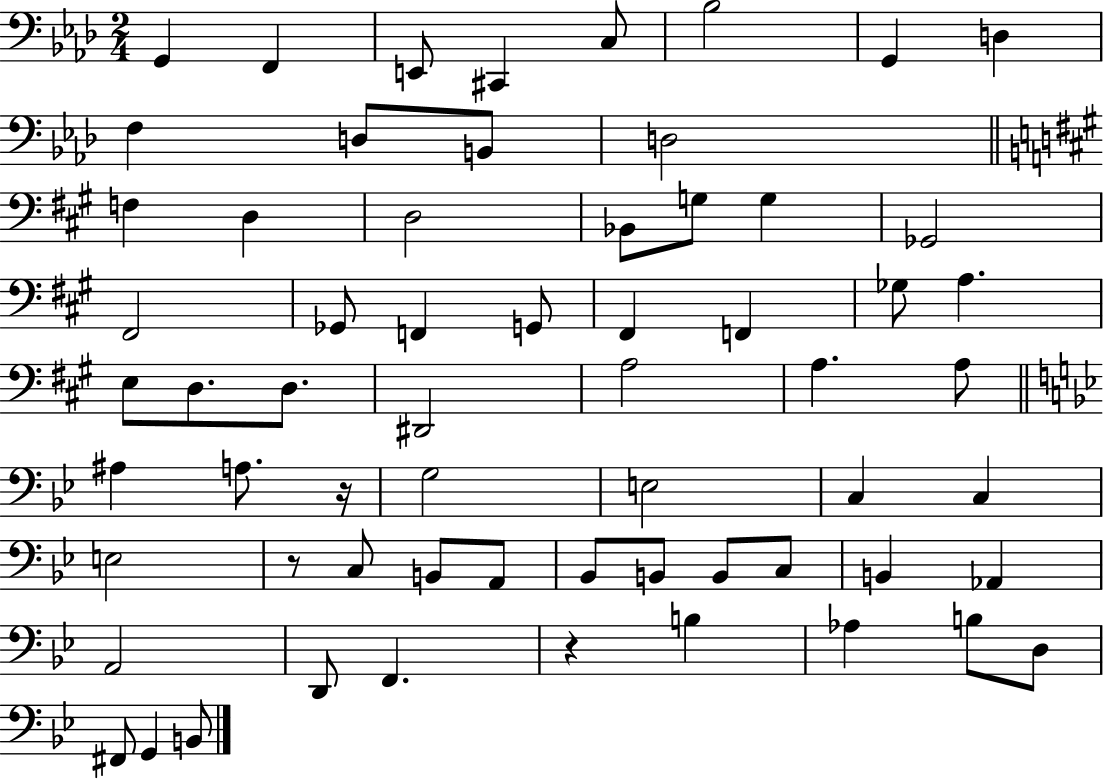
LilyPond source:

{
  \clef bass
  \numericTimeSignature
  \time 2/4
  \key aes \major
  g,4 f,4 | e,8 cis,4 c8 | bes2 | g,4 d4 | \break f4 d8 b,8 | d2 | \bar "||" \break \key a \major f4 d4 | d2 | bes,8 g8 g4 | ges,2 | \break fis,2 | ges,8 f,4 g,8 | fis,4 f,4 | ges8 a4. | \break e8 d8. d8. | dis,2 | a2 | a4. a8 | \break \bar "||" \break \key g \minor ais4 a8. r16 | g2 | e2 | c4 c4 | \break e2 | r8 c8 b,8 a,8 | bes,8 b,8 b,8 c8 | b,4 aes,4 | \break a,2 | d,8 f,4. | r4 b4 | aes4 b8 d8 | \break fis,8 g,4 b,8 | \bar "|."
}